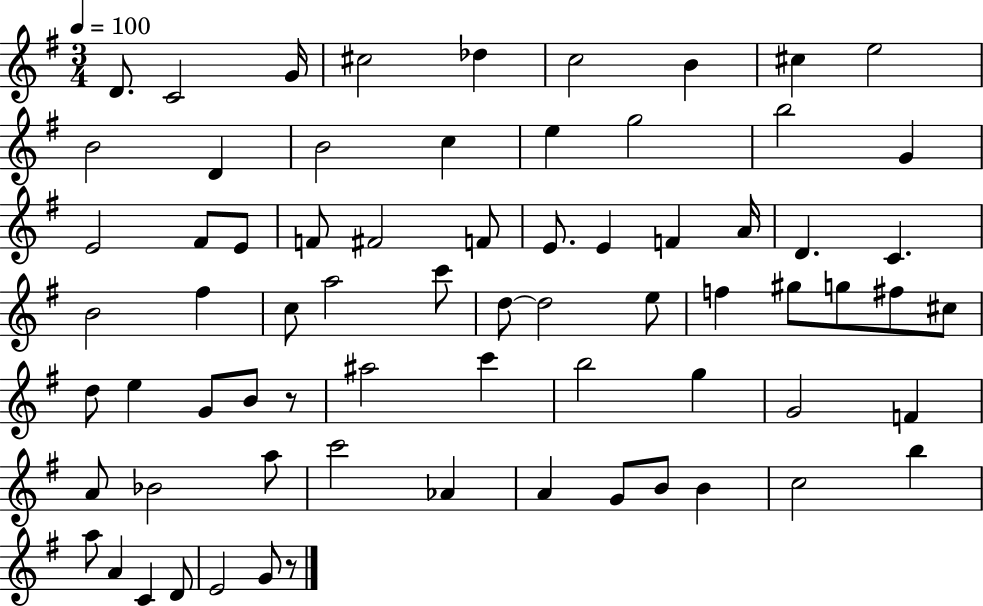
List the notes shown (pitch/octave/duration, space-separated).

D4/e. C4/h G4/s C#5/h Db5/q C5/h B4/q C#5/q E5/h B4/h D4/q B4/h C5/q E5/q G5/h B5/h G4/q E4/h F#4/e E4/e F4/e F#4/h F4/e E4/e. E4/q F4/q A4/s D4/q. C4/q. B4/h F#5/q C5/e A5/h C6/e D5/e D5/h E5/e F5/q G#5/e G5/e F#5/e C#5/e D5/e E5/q G4/e B4/e R/e A#5/h C6/q B5/h G5/q G4/h F4/q A4/e Bb4/h A5/e C6/h Ab4/q A4/q G4/e B4/e B4/q C5/h B5/q A5/e A4/q C4/q D4/e E4/h G4/e R/e